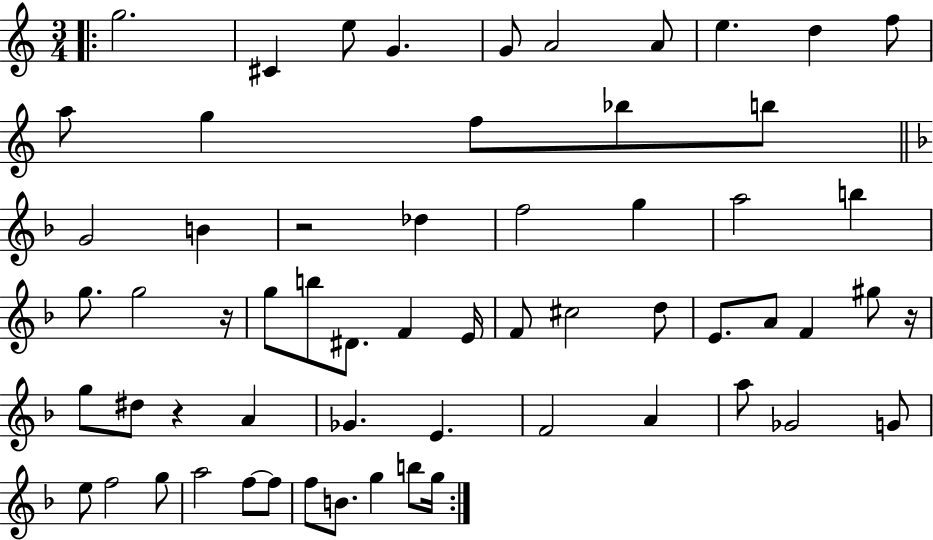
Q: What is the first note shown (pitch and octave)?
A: G5